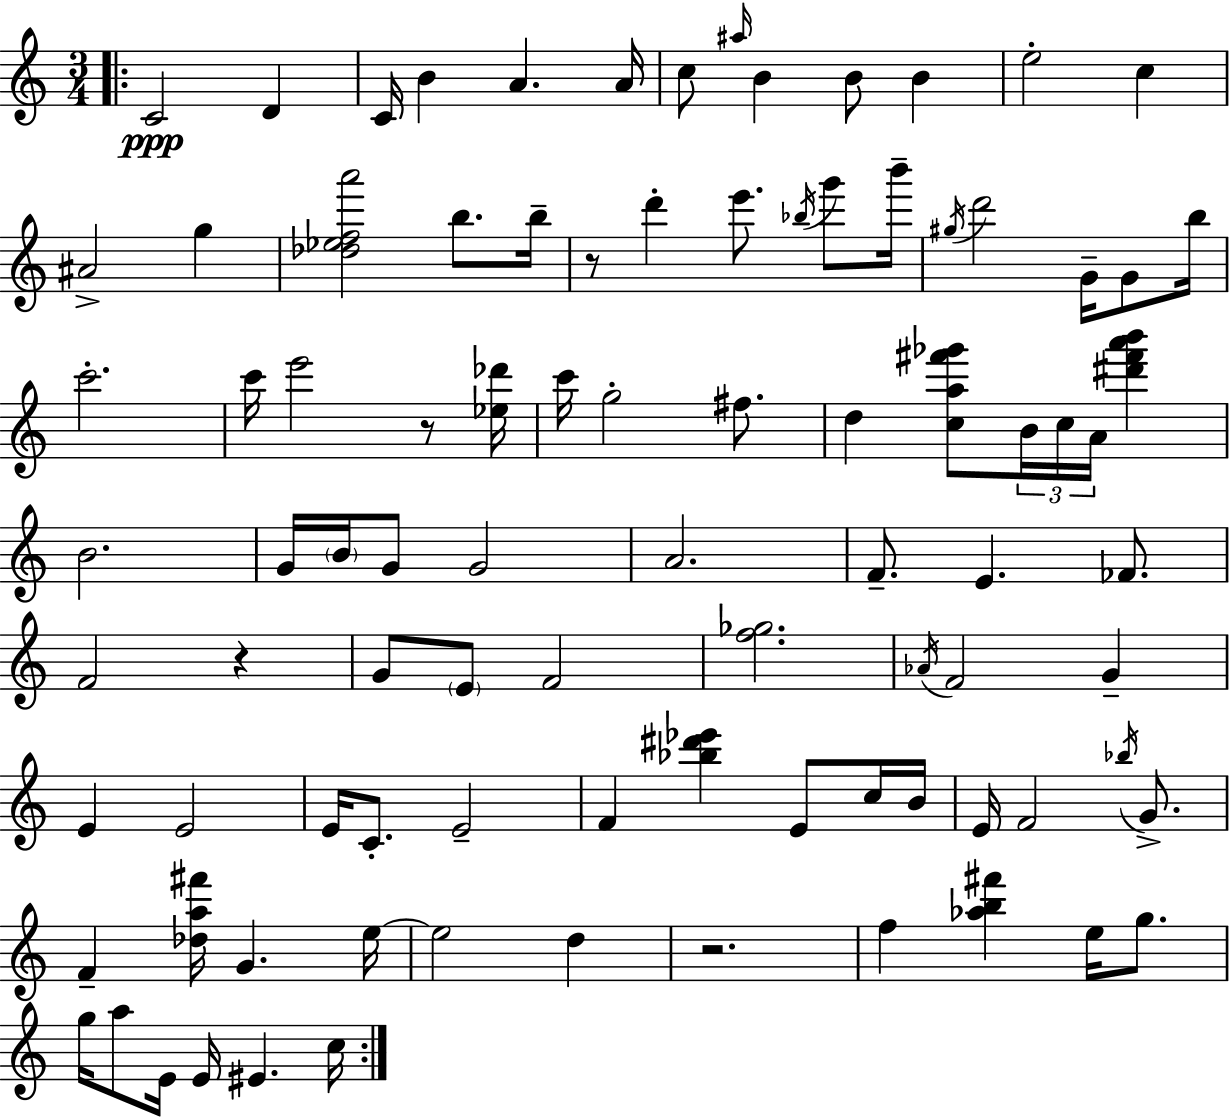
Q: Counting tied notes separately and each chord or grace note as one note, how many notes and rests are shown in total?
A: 92